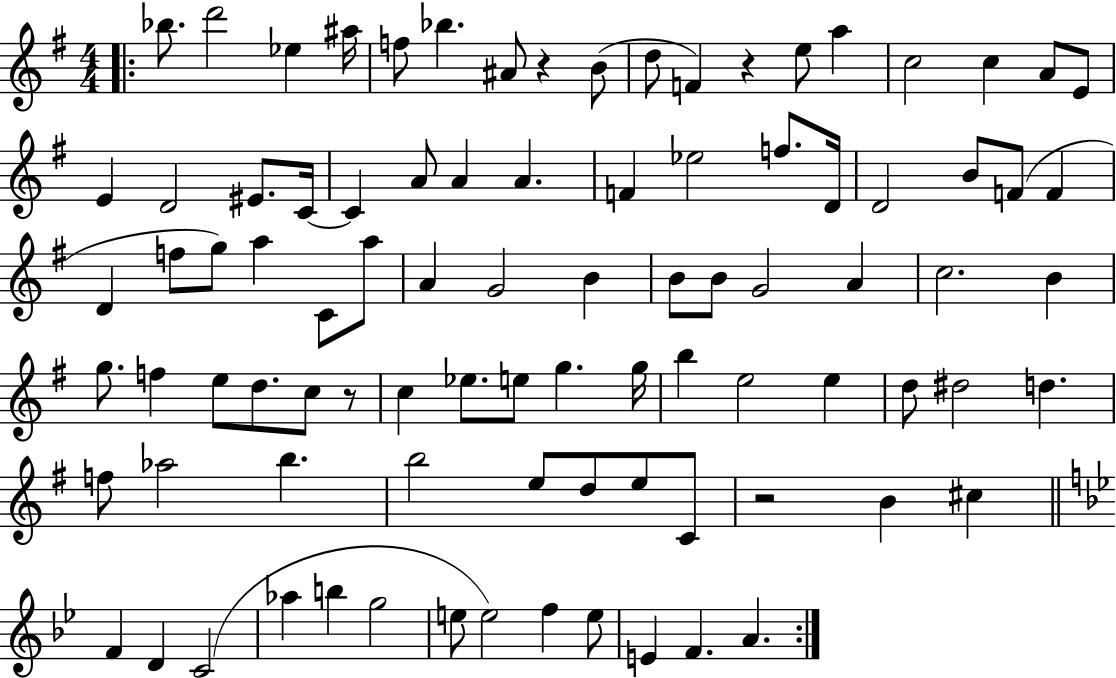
{
  \clef treble
  \numericTimeSignature
  \time 4/4
  \key g \major
  \repeat volta 2 { \bar ".|:" bes''8. d'''2 ees''4 ais''16 | f''8 bes''4. ais'8 r4 b'8( | d''8 f'4) r4 e''8 a''4 | c''2 c''4 a'8 e'8 | \break e'4 d'2 eis'8. c'16~ | c'4 a'8 a'4 a'4. | f'4 ees''2 f''8. d'16 | d'2 b'8 f'8( f'4 | \break d'4 f''8 g''8) a''4 c'8 a''8 | a'4 g'2 b'4 | b'8 b'8 g'2 a'4 | c''2. b'4 | \break g''8. f''4 e''8 d''8. c''8 r8 | c''4 ees''8. e''8 g''4. g''16 | b''4 e''2 e''4 | d''8 dis''2 d''4. | \break f''8 aes''2 b''4. | b''2 e''8 d''8 e''8 c'8 | r2 b'4 cis''4 | \bar "||" \break \key bes \major f'4 d'4 c'2( | aes''4 b''4 g''2 | e''8 e''2) f''4 e''8 | e'4 f'4. a'4. | \break }
}